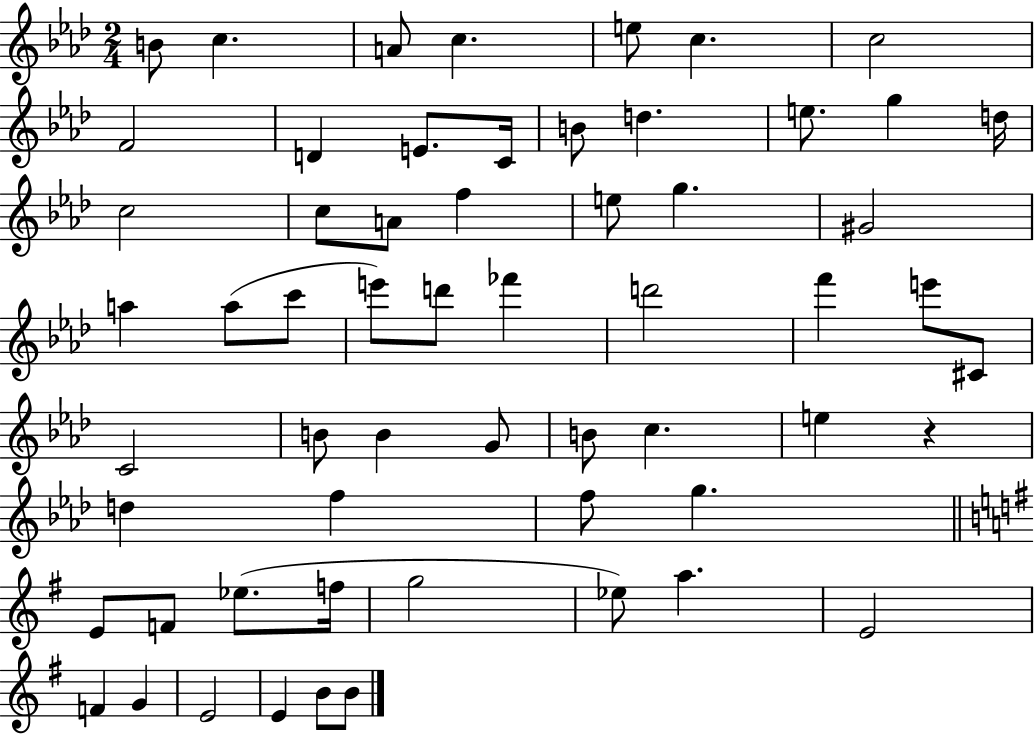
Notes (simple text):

B4/e C5/q. A4/e C5/q. E5/e C5/q. C5/h F4/h D4/q E4/e. C4/s B4/e D5/q. E5/e. G5/q D5/s C5/h C5/e A4/e F5/q E5/e G5/q. G#4/h A5/q A5/e C6/e E6/e D6/e Fb6/q D6/h F6/q E6/e C#4/e C4/h B4/e B4/q G4/e B4/e C5/q. E5/q R/q D5/q F5/q F5/e G5/q. E4/e F4/e Eb5/e. F5/s G5/h Eb5/e A5/q. E4/h F4/q G4/q E4/h E4/q B4/e B4/e